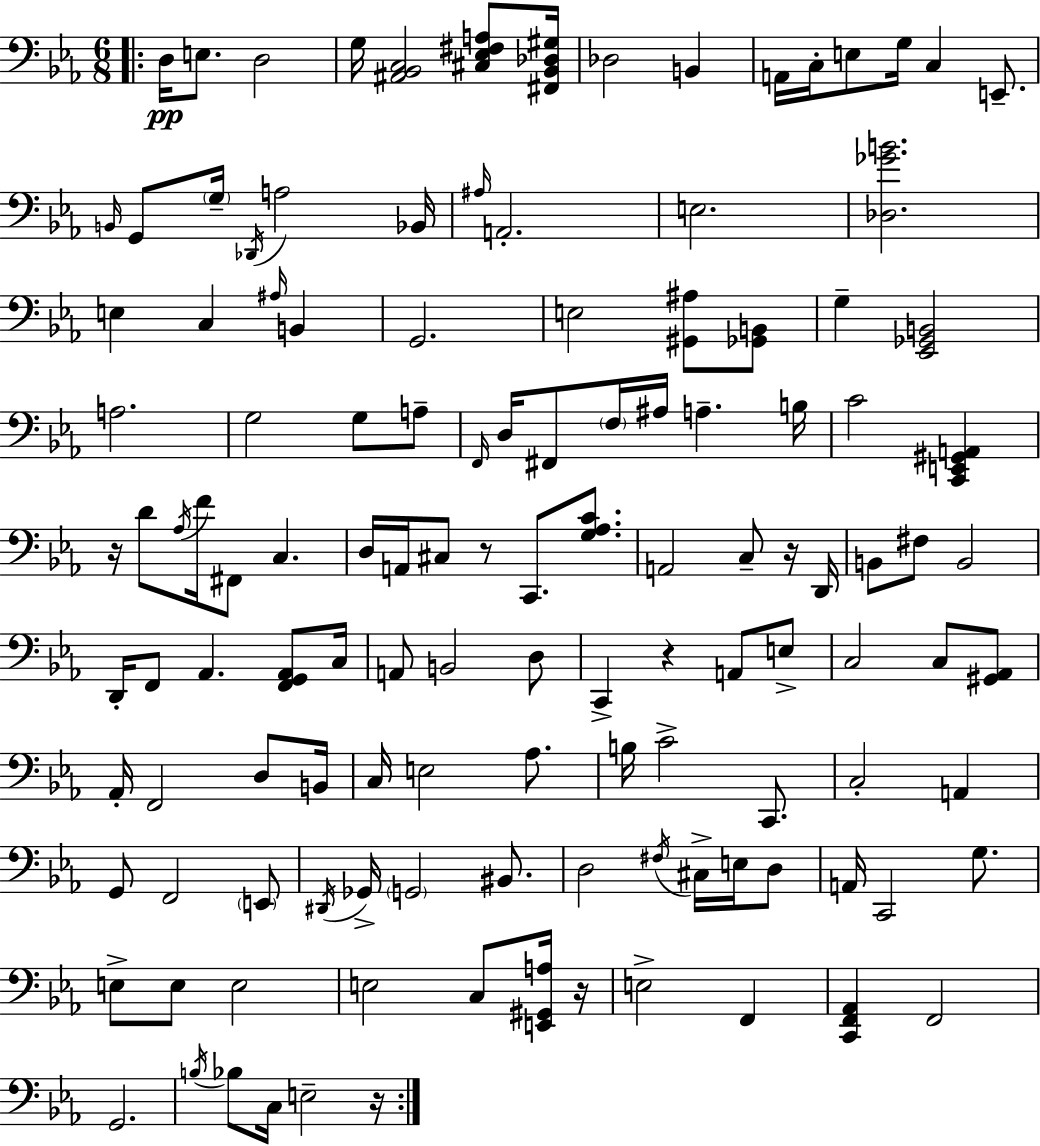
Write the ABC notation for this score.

X:1
T:
M:6/8
L:1/8
K:Cm clef=bass
|: !pp!D,/2 =E,3/2 D,4 | G,/2 [^A,,B,,C,]4 [^C,E,^F,=A,] [^F,,B,,_D,^G,]/2 | _D,4 =B,,2 | =A,,/2 .C,/2 =E, G,/2 C,2 !tenuto!=E,,3/2 |
{=B,,/2} G,, !tenuto!G,/2 {/_D,,/2} =A,4 _B,,/2 | {^A,/2} .=A,,6 | =E,6 | [_D,_G=B]6 |
=E,2 C,2 {^A,/2} =B,,2 | G,,6 | =E,4 [^G,,^A,] [_G,,=B,,] | !tenuto!G,2 [E,,_G,,=B,,]4 |
=A,6 | G,4 G, !tenuto!=A, | {F,,/2} D,/2 ^F,, =F,/2 ^A,/2 !tenuto!=A,3 =B,/2 | C4 [C,,=E,,^G,,=A,,]2 |
z/2 D {/A,/2} F/2 ^F,, C,3 | D,/2 =A,,/2 ^C, z =C,,3/2 [G,_A,=C]3/2 | =A,,4 !tenuto!C, z/2 D,,/2 | =B,, ^F, =B,,4 |
.D,,/2 F,, A,,3 [F,,G,,A,,] C,/2 | =A,, =B,,4 D, | !accent!C,,2 z2 =A,, !accent!=E, | C,4 C, [^G,,A,,] |
.A,,/2 F,,4 D, =B,,/2 | C,/2 =E,4 A,3/2 | =B,/2 !accent!C4 C,,3/2 | .C,4 =A,,2 |
G,, F,,4 =E,, | {/^D,,/2} !accent!_G,,/2 =G,,4 ^B,,3/2 | D,4 {/^F,/2} !accent!^C,/2 =E,/2 D, | =A,,/2 C,,4 G,3/2 |
!accent!=E, =E, =E,4 | =E,4 C, [=E,,^G,,=A,]/2 z/2 | !accent!=E,4 F,,2 | [C,,F,,A,,]2 F,,4 |
G,,6 | {/=B,/2} _B, C,/2 !tenuto!=E,4 z/2 :|